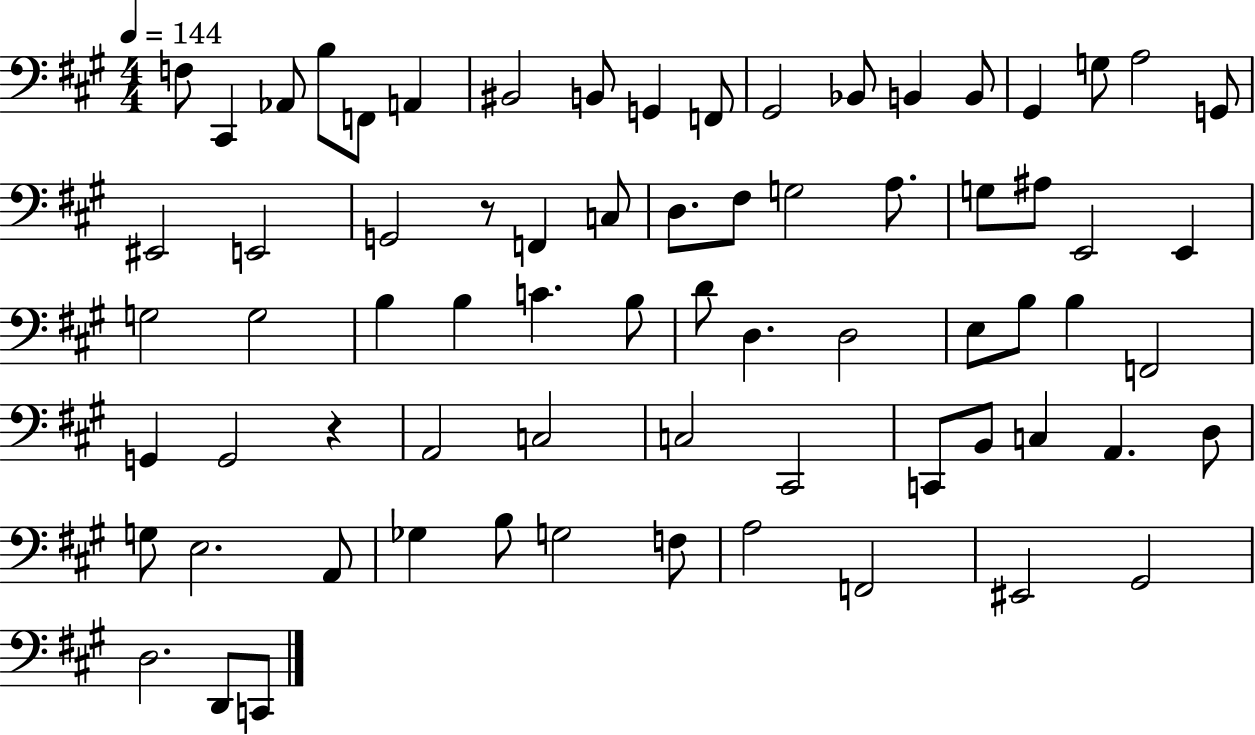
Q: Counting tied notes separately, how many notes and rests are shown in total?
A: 71